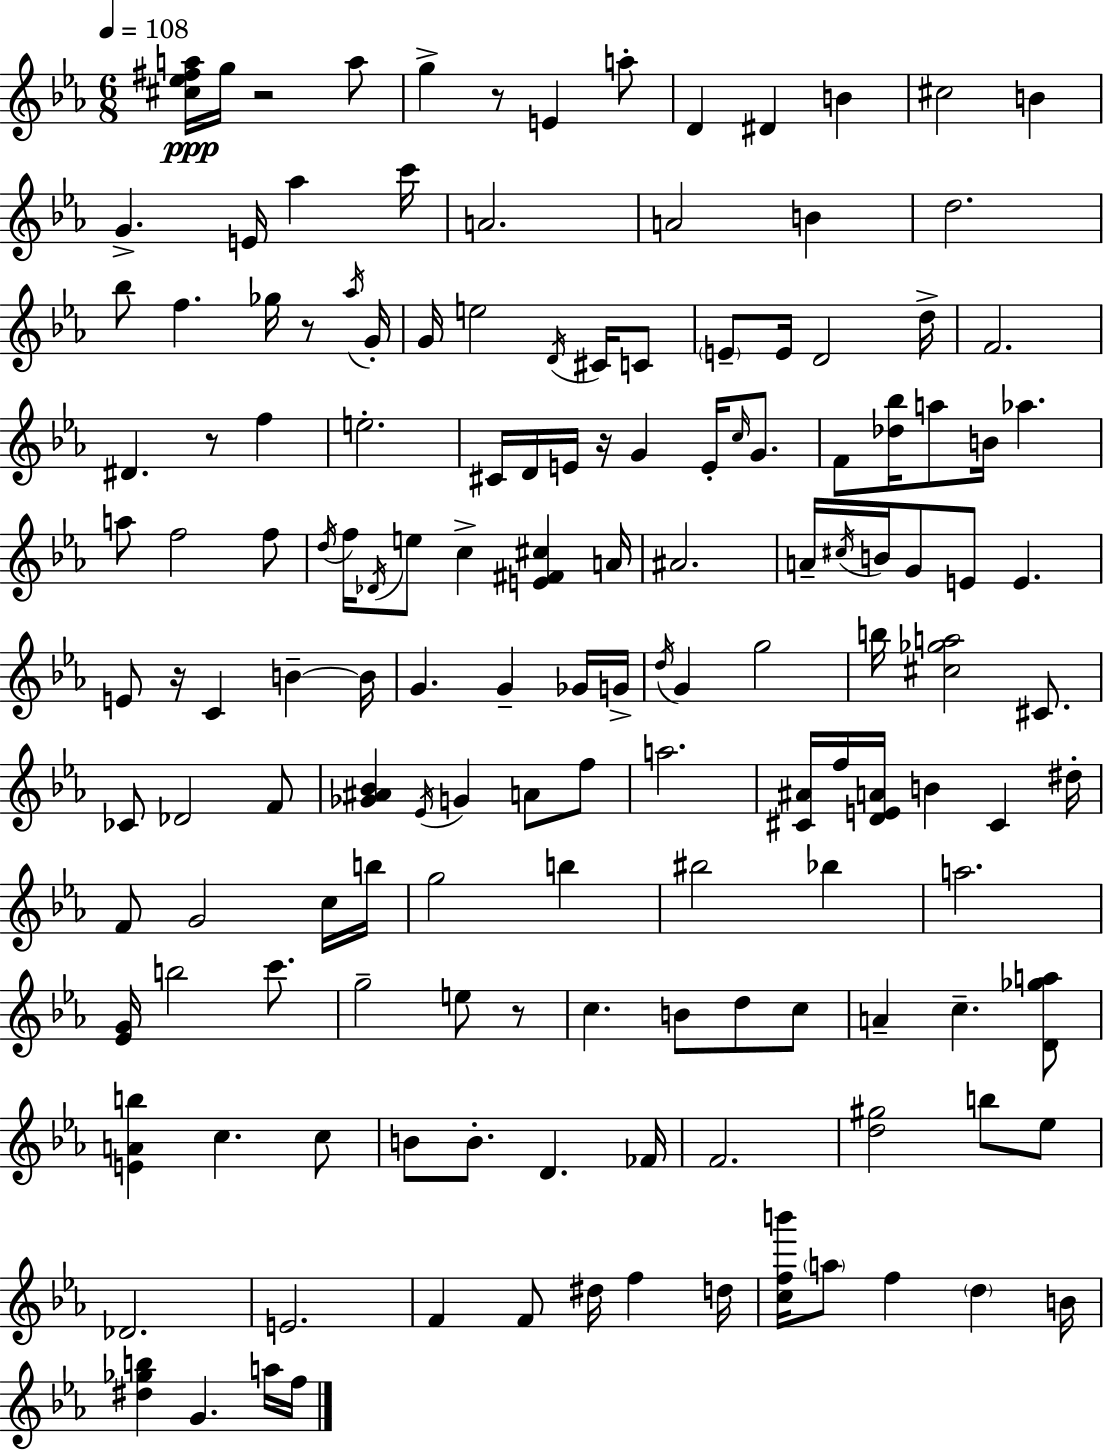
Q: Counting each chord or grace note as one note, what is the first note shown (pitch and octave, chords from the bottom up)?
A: [C#5,Eb5,F#5,A5]